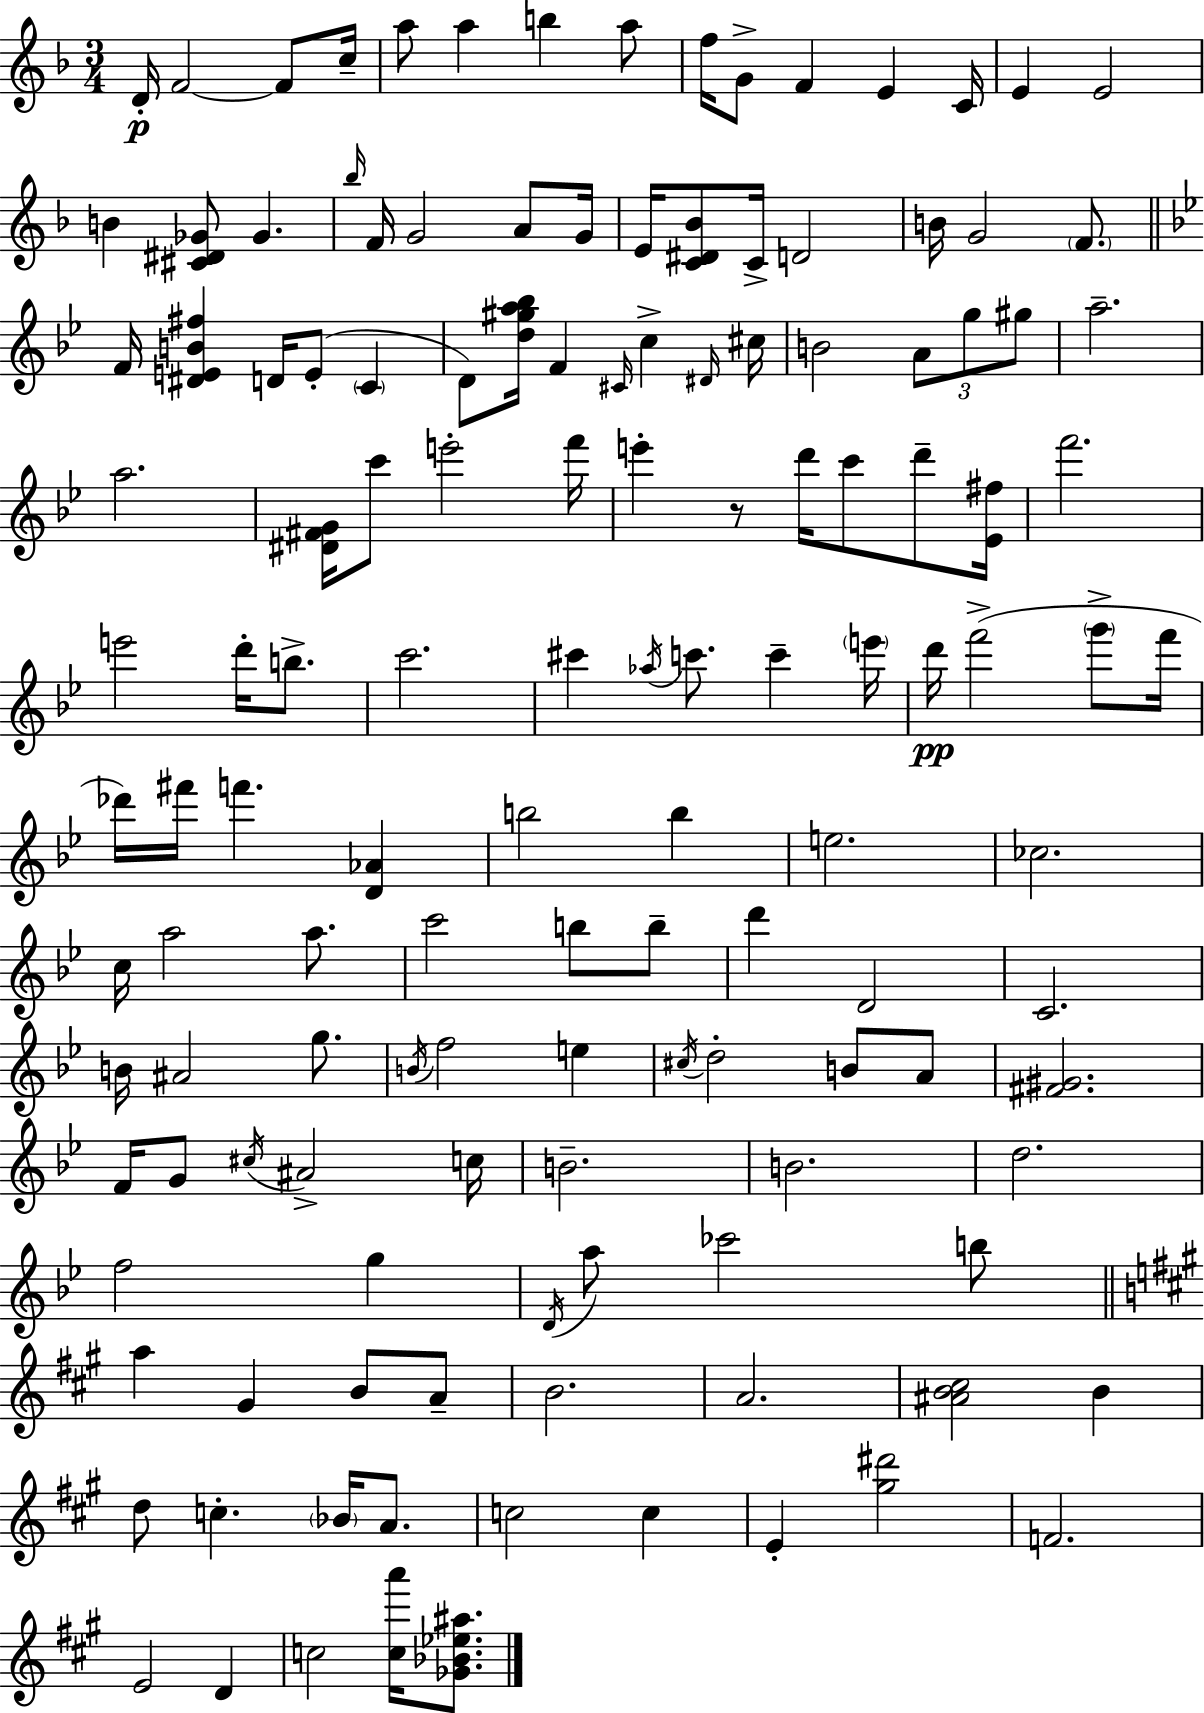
{
  \clef treble
  \numericTimeSignature
  \time 3/4
  \key d \minor
  d'16-.\p f'2~ f'8 c''16-- | a''8 a''4 b''4 a''8 | f''16 g'8-> f'4 e'4 c'16 | e'4 e'2 | \break b'4 <cis' dis' ges'>8 ges'4. | \grace { bes''16 } f'16 g'2 a'8 g'16 | e'16 <c' dis' bes'>8 c'16-> d'2 | b'16 g'2 \parenthesize f'8. | \break \bar "||" \break \key g \minor f'16 <dis' e' b' fis''>4 d'16 e'8-.( \parenthesize c'4 | d'8) <d'' gis'' a'' bes''>16 f'4 \grace { cis'16 } c''4-> \grace { dis'16 } cis''16 | b'2 \tuplet 3/2 { a'8 g''8 gis''8 } | a''2.-- | \break a''2. | <dis' fis' g'>16 c'''8 e'''2-. f'''16 | e'''4-. r8 d'''16 c'''8 d'''8-- <ees' fis''>16 | f'''2. | \break e'''2 d'''16-. b''8.-> | c'''2. | cis'''4 \acciaccatura { aes''16 } c'''8. c'''4-- \parenthesize e'''16 | d'''16\pp f'''2->( \parenthesize g'''8-> f'''16 | \break des'''16) fis'''16 f'''4. <d' aes'>4 | b''2 b''4 | e''2. | ces''2. | \break c''16 a''2 a''8. | c'''2 b''8 b''8-- | d'''4 d'2 | c'2. | \break b'16 ais'2 g''8. | \acciaccatura { b'16 } f''2 e''4 | \acciaccatura { cis''16 } d''2-. b'8 a'8 | <fis' gis'>2. | \break f'16 g'8 \acciaccatura { cis''16 } ais'2-> c''16 | b'2.-- | b'2. | d''2. | \break f''2 g''4 | \acciaccatura { d'16 } a''8 ces'''2 b''8 | \bar "||" \break \key a \major a''4 gis'4 b'8 a'8-- | b'2. | a'2. | <ais' b' cis''>2 b'4 | \break d''8 c''4.-. \parenthesize bes'16 a'8. | c''2 c''4 | e'4-. <gis'' dis'''>2 | f'2. | \break e'2 d'4 | c''2 <c'' a'''>16 <ges' bes' ees'' ais''>8. | \bar "|."
}